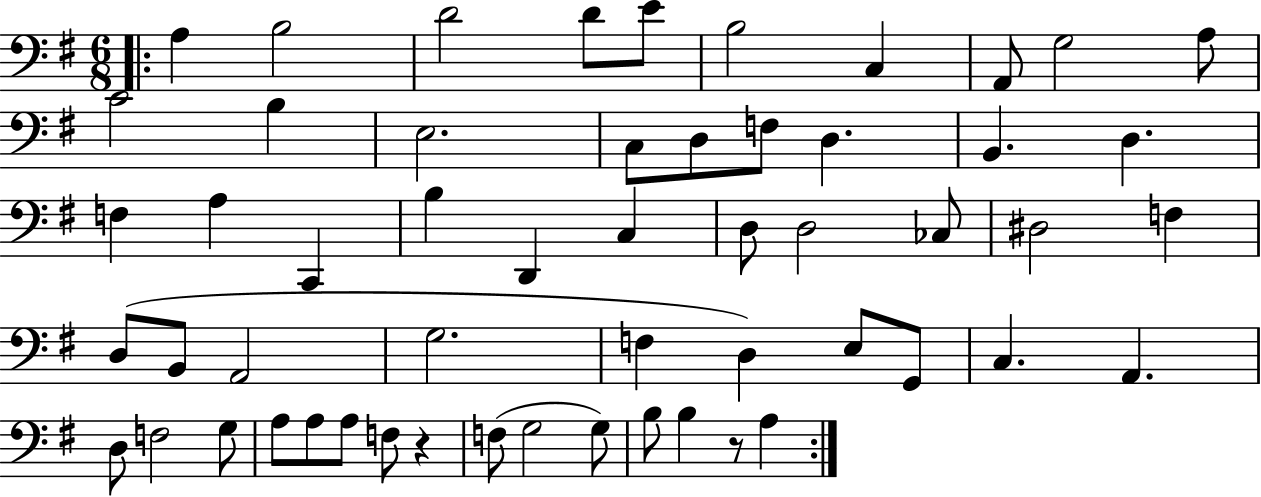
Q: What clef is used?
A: bass